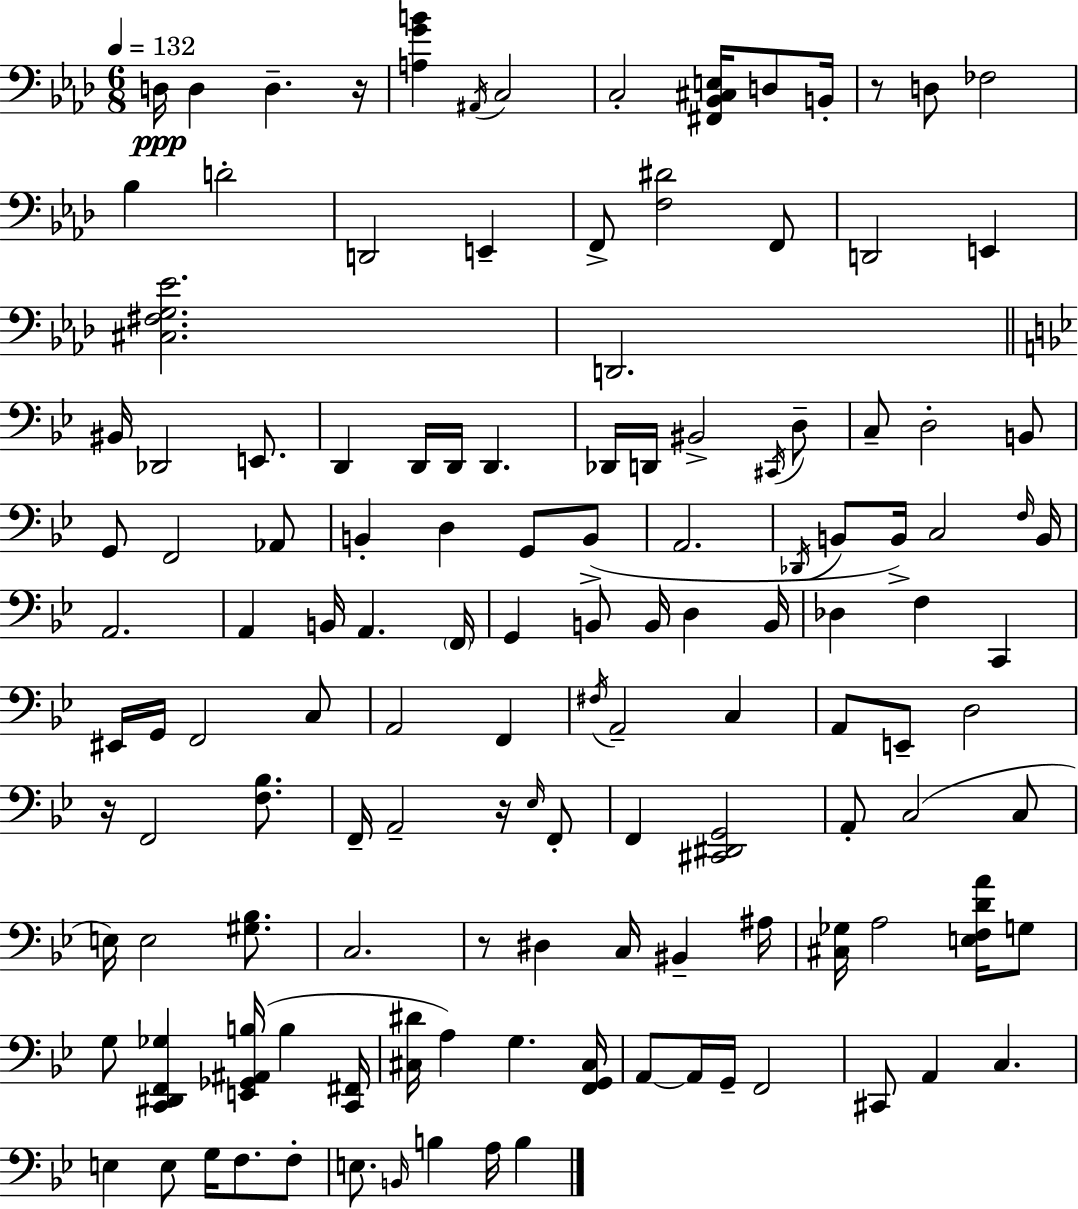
X:1
T:
M:6/8
L:1/8
Q:1/4=132
K:Ab clef=bass
!ppp!=D,/2 =D,2 !tenuto!=D,3 z/2 | [=A,G=B]2 {/^A,,/2} C,4 | .C,4 [^F,,B,,^C,=E,]/2 =D, .=B,,/2 | z =D, _F,4 |
B,2 .=D4 | =D,,4 !tenuto!=E,,2 | !accent!F,, [F,^D]4 F,, | =D,,4 =E,,2 |
[^C,^F,G,E]6 | =D,,6 ||
K:Gm clef=bass
^B,,/2 _D,,4 =E,,3/2 | D,,2 D,,/2 D,,/2 D,,3 | _D,,/2 =D,,/2 !accent!^B,,4 {/^C,,/2} !tenuto!=D, | !tenuto!C, .D,4 =B,, |
G,, F,,4 _A,, | .=B,,2 D,2 G,, (!accent!=B,, | A,,6 | {/_D,,/2} =B,, !accent!=B,,/2) C,4 {F,/2} =B,,/2 |
A,,6 | A,,2 =B,,/2 A,,3 F,,/2 | G,,2 =B,, =B,,/2 D,2 =B,,/2 | _D,2 F,2 C,,2 |
^E,,/2 G,,/2 F,,4 C, | A,,4 F,,2 | {/^F,/2} !tenuto!A,,4 C,2 | A,, !tenuto!=E,, D,4 |
z/2 F,,4 [F,B,]3/2 | !tenuto!F,,/2 !tenuto!A,,4 z/2 {E,/2} .F,, | F,,2 [^C,,^D,,G,,]4 | .A,, (C,4 C, |
=E,/2) =E,4 [^G,B,]3/2 | C,6 | z ^D,2 C,/2 !tenuto!^B,,2 ^A,/2 | [^C,_G,]/2 A,4 [=E,F,DA]/2 =G, |
G, [C,,^D,,F,,_G,]2 ([=E,,_G,,^A,,=B,]/2 =B,2 [C,,^F,,]/2 | [^C,^D]/2 A,2) G,3 [F,,G,,^C,]/2 | A,,- A,,/2 !tenuto!G,,/2 F,,4 | ^C,, A,,2 =C,3 |
=E,2 =E, G,/2 F,3/2 .F, | =E,3/2 {=B,,/2} =B,2 A,/2 =B,2 |]